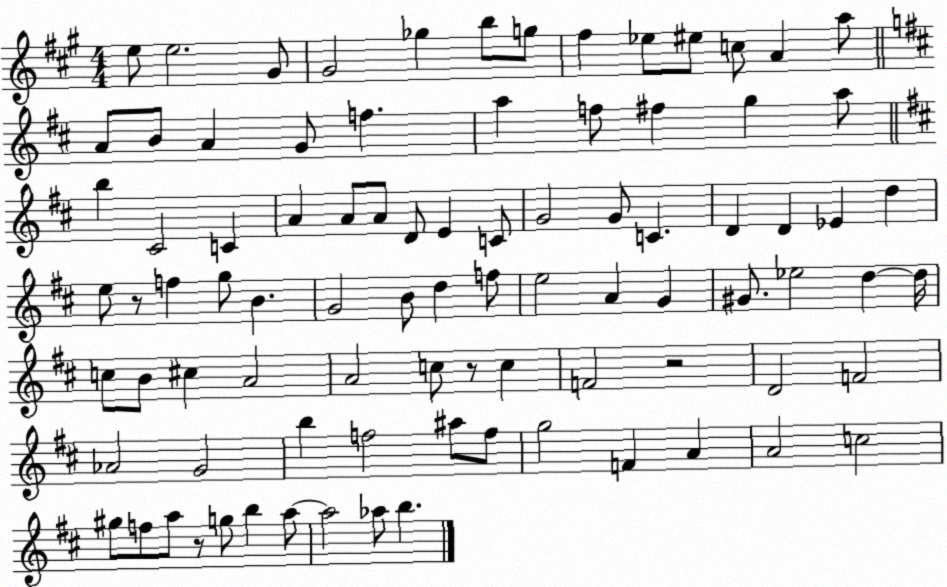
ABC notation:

X:1
T:
M:4/4
L:1/8
K:A
e e6 G | G4 _g2 b =g | f2 _e ^e =c A2 a ||
K:Bm
A B A2 G =f3 | a2 =f ^f2 g2 a ||
K:Bm
b2 C4 =C2 | A2 A A D E2 =C | G4 G =C3 | D2 D2 _E2 d2 |
e z =f2 g B3 | G4 B d2 =f | e4 A2 G2 | ^G3/2 _e4 d2- d/2 |
=c B ^c2 A4 | A4 =c z =c2 | =F4 z4 | D4 =F4 |
_A4 G4 | b2 =f4 ^a =f | g4 =F2 A2 | A4 =c4 |
^g =f a z =g b2 a- | a4 _a b3 |]